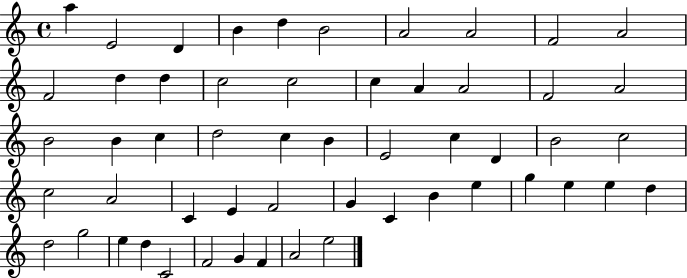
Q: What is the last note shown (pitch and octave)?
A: E5